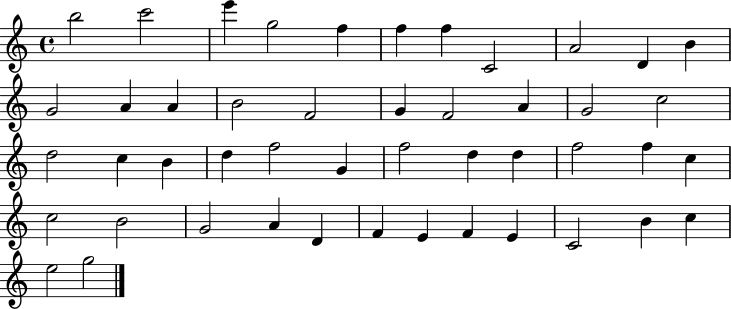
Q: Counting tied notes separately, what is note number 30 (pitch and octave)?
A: D5